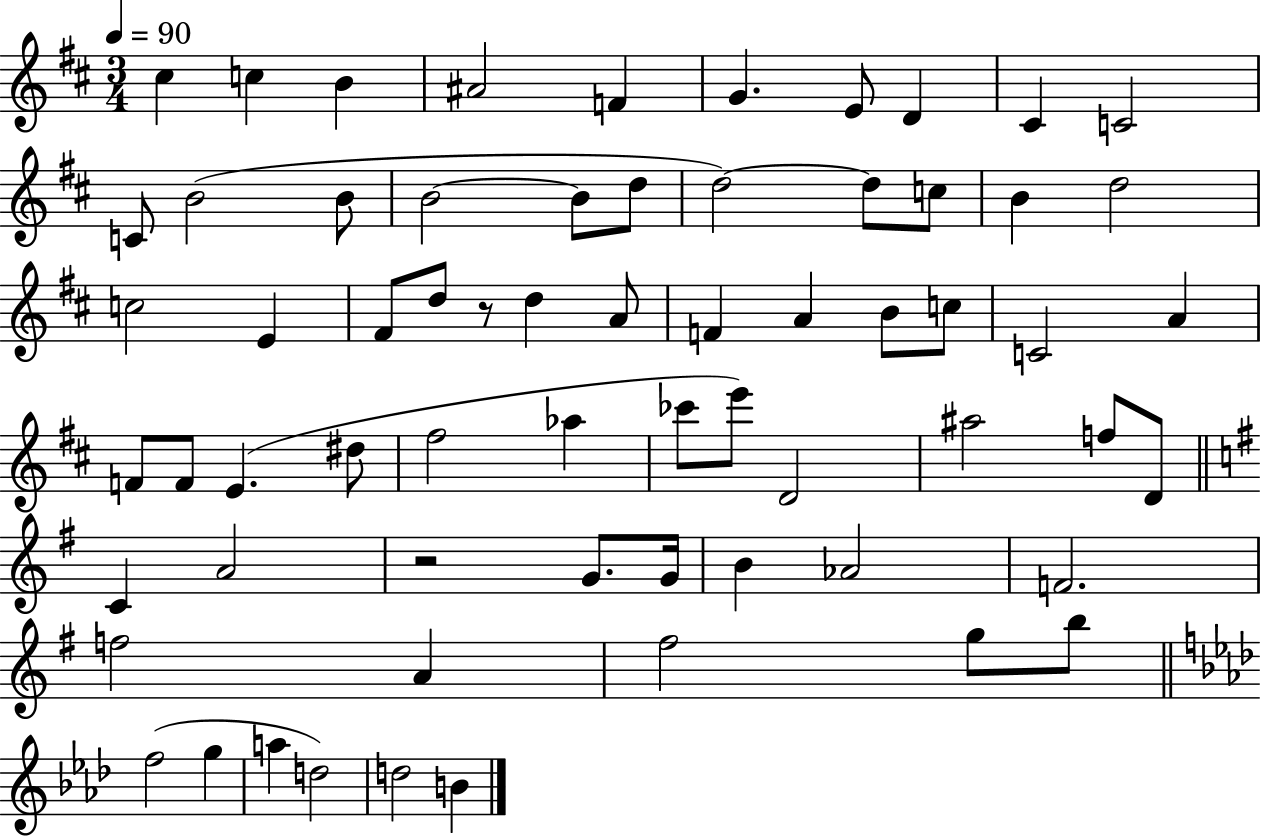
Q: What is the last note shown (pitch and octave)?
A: B4